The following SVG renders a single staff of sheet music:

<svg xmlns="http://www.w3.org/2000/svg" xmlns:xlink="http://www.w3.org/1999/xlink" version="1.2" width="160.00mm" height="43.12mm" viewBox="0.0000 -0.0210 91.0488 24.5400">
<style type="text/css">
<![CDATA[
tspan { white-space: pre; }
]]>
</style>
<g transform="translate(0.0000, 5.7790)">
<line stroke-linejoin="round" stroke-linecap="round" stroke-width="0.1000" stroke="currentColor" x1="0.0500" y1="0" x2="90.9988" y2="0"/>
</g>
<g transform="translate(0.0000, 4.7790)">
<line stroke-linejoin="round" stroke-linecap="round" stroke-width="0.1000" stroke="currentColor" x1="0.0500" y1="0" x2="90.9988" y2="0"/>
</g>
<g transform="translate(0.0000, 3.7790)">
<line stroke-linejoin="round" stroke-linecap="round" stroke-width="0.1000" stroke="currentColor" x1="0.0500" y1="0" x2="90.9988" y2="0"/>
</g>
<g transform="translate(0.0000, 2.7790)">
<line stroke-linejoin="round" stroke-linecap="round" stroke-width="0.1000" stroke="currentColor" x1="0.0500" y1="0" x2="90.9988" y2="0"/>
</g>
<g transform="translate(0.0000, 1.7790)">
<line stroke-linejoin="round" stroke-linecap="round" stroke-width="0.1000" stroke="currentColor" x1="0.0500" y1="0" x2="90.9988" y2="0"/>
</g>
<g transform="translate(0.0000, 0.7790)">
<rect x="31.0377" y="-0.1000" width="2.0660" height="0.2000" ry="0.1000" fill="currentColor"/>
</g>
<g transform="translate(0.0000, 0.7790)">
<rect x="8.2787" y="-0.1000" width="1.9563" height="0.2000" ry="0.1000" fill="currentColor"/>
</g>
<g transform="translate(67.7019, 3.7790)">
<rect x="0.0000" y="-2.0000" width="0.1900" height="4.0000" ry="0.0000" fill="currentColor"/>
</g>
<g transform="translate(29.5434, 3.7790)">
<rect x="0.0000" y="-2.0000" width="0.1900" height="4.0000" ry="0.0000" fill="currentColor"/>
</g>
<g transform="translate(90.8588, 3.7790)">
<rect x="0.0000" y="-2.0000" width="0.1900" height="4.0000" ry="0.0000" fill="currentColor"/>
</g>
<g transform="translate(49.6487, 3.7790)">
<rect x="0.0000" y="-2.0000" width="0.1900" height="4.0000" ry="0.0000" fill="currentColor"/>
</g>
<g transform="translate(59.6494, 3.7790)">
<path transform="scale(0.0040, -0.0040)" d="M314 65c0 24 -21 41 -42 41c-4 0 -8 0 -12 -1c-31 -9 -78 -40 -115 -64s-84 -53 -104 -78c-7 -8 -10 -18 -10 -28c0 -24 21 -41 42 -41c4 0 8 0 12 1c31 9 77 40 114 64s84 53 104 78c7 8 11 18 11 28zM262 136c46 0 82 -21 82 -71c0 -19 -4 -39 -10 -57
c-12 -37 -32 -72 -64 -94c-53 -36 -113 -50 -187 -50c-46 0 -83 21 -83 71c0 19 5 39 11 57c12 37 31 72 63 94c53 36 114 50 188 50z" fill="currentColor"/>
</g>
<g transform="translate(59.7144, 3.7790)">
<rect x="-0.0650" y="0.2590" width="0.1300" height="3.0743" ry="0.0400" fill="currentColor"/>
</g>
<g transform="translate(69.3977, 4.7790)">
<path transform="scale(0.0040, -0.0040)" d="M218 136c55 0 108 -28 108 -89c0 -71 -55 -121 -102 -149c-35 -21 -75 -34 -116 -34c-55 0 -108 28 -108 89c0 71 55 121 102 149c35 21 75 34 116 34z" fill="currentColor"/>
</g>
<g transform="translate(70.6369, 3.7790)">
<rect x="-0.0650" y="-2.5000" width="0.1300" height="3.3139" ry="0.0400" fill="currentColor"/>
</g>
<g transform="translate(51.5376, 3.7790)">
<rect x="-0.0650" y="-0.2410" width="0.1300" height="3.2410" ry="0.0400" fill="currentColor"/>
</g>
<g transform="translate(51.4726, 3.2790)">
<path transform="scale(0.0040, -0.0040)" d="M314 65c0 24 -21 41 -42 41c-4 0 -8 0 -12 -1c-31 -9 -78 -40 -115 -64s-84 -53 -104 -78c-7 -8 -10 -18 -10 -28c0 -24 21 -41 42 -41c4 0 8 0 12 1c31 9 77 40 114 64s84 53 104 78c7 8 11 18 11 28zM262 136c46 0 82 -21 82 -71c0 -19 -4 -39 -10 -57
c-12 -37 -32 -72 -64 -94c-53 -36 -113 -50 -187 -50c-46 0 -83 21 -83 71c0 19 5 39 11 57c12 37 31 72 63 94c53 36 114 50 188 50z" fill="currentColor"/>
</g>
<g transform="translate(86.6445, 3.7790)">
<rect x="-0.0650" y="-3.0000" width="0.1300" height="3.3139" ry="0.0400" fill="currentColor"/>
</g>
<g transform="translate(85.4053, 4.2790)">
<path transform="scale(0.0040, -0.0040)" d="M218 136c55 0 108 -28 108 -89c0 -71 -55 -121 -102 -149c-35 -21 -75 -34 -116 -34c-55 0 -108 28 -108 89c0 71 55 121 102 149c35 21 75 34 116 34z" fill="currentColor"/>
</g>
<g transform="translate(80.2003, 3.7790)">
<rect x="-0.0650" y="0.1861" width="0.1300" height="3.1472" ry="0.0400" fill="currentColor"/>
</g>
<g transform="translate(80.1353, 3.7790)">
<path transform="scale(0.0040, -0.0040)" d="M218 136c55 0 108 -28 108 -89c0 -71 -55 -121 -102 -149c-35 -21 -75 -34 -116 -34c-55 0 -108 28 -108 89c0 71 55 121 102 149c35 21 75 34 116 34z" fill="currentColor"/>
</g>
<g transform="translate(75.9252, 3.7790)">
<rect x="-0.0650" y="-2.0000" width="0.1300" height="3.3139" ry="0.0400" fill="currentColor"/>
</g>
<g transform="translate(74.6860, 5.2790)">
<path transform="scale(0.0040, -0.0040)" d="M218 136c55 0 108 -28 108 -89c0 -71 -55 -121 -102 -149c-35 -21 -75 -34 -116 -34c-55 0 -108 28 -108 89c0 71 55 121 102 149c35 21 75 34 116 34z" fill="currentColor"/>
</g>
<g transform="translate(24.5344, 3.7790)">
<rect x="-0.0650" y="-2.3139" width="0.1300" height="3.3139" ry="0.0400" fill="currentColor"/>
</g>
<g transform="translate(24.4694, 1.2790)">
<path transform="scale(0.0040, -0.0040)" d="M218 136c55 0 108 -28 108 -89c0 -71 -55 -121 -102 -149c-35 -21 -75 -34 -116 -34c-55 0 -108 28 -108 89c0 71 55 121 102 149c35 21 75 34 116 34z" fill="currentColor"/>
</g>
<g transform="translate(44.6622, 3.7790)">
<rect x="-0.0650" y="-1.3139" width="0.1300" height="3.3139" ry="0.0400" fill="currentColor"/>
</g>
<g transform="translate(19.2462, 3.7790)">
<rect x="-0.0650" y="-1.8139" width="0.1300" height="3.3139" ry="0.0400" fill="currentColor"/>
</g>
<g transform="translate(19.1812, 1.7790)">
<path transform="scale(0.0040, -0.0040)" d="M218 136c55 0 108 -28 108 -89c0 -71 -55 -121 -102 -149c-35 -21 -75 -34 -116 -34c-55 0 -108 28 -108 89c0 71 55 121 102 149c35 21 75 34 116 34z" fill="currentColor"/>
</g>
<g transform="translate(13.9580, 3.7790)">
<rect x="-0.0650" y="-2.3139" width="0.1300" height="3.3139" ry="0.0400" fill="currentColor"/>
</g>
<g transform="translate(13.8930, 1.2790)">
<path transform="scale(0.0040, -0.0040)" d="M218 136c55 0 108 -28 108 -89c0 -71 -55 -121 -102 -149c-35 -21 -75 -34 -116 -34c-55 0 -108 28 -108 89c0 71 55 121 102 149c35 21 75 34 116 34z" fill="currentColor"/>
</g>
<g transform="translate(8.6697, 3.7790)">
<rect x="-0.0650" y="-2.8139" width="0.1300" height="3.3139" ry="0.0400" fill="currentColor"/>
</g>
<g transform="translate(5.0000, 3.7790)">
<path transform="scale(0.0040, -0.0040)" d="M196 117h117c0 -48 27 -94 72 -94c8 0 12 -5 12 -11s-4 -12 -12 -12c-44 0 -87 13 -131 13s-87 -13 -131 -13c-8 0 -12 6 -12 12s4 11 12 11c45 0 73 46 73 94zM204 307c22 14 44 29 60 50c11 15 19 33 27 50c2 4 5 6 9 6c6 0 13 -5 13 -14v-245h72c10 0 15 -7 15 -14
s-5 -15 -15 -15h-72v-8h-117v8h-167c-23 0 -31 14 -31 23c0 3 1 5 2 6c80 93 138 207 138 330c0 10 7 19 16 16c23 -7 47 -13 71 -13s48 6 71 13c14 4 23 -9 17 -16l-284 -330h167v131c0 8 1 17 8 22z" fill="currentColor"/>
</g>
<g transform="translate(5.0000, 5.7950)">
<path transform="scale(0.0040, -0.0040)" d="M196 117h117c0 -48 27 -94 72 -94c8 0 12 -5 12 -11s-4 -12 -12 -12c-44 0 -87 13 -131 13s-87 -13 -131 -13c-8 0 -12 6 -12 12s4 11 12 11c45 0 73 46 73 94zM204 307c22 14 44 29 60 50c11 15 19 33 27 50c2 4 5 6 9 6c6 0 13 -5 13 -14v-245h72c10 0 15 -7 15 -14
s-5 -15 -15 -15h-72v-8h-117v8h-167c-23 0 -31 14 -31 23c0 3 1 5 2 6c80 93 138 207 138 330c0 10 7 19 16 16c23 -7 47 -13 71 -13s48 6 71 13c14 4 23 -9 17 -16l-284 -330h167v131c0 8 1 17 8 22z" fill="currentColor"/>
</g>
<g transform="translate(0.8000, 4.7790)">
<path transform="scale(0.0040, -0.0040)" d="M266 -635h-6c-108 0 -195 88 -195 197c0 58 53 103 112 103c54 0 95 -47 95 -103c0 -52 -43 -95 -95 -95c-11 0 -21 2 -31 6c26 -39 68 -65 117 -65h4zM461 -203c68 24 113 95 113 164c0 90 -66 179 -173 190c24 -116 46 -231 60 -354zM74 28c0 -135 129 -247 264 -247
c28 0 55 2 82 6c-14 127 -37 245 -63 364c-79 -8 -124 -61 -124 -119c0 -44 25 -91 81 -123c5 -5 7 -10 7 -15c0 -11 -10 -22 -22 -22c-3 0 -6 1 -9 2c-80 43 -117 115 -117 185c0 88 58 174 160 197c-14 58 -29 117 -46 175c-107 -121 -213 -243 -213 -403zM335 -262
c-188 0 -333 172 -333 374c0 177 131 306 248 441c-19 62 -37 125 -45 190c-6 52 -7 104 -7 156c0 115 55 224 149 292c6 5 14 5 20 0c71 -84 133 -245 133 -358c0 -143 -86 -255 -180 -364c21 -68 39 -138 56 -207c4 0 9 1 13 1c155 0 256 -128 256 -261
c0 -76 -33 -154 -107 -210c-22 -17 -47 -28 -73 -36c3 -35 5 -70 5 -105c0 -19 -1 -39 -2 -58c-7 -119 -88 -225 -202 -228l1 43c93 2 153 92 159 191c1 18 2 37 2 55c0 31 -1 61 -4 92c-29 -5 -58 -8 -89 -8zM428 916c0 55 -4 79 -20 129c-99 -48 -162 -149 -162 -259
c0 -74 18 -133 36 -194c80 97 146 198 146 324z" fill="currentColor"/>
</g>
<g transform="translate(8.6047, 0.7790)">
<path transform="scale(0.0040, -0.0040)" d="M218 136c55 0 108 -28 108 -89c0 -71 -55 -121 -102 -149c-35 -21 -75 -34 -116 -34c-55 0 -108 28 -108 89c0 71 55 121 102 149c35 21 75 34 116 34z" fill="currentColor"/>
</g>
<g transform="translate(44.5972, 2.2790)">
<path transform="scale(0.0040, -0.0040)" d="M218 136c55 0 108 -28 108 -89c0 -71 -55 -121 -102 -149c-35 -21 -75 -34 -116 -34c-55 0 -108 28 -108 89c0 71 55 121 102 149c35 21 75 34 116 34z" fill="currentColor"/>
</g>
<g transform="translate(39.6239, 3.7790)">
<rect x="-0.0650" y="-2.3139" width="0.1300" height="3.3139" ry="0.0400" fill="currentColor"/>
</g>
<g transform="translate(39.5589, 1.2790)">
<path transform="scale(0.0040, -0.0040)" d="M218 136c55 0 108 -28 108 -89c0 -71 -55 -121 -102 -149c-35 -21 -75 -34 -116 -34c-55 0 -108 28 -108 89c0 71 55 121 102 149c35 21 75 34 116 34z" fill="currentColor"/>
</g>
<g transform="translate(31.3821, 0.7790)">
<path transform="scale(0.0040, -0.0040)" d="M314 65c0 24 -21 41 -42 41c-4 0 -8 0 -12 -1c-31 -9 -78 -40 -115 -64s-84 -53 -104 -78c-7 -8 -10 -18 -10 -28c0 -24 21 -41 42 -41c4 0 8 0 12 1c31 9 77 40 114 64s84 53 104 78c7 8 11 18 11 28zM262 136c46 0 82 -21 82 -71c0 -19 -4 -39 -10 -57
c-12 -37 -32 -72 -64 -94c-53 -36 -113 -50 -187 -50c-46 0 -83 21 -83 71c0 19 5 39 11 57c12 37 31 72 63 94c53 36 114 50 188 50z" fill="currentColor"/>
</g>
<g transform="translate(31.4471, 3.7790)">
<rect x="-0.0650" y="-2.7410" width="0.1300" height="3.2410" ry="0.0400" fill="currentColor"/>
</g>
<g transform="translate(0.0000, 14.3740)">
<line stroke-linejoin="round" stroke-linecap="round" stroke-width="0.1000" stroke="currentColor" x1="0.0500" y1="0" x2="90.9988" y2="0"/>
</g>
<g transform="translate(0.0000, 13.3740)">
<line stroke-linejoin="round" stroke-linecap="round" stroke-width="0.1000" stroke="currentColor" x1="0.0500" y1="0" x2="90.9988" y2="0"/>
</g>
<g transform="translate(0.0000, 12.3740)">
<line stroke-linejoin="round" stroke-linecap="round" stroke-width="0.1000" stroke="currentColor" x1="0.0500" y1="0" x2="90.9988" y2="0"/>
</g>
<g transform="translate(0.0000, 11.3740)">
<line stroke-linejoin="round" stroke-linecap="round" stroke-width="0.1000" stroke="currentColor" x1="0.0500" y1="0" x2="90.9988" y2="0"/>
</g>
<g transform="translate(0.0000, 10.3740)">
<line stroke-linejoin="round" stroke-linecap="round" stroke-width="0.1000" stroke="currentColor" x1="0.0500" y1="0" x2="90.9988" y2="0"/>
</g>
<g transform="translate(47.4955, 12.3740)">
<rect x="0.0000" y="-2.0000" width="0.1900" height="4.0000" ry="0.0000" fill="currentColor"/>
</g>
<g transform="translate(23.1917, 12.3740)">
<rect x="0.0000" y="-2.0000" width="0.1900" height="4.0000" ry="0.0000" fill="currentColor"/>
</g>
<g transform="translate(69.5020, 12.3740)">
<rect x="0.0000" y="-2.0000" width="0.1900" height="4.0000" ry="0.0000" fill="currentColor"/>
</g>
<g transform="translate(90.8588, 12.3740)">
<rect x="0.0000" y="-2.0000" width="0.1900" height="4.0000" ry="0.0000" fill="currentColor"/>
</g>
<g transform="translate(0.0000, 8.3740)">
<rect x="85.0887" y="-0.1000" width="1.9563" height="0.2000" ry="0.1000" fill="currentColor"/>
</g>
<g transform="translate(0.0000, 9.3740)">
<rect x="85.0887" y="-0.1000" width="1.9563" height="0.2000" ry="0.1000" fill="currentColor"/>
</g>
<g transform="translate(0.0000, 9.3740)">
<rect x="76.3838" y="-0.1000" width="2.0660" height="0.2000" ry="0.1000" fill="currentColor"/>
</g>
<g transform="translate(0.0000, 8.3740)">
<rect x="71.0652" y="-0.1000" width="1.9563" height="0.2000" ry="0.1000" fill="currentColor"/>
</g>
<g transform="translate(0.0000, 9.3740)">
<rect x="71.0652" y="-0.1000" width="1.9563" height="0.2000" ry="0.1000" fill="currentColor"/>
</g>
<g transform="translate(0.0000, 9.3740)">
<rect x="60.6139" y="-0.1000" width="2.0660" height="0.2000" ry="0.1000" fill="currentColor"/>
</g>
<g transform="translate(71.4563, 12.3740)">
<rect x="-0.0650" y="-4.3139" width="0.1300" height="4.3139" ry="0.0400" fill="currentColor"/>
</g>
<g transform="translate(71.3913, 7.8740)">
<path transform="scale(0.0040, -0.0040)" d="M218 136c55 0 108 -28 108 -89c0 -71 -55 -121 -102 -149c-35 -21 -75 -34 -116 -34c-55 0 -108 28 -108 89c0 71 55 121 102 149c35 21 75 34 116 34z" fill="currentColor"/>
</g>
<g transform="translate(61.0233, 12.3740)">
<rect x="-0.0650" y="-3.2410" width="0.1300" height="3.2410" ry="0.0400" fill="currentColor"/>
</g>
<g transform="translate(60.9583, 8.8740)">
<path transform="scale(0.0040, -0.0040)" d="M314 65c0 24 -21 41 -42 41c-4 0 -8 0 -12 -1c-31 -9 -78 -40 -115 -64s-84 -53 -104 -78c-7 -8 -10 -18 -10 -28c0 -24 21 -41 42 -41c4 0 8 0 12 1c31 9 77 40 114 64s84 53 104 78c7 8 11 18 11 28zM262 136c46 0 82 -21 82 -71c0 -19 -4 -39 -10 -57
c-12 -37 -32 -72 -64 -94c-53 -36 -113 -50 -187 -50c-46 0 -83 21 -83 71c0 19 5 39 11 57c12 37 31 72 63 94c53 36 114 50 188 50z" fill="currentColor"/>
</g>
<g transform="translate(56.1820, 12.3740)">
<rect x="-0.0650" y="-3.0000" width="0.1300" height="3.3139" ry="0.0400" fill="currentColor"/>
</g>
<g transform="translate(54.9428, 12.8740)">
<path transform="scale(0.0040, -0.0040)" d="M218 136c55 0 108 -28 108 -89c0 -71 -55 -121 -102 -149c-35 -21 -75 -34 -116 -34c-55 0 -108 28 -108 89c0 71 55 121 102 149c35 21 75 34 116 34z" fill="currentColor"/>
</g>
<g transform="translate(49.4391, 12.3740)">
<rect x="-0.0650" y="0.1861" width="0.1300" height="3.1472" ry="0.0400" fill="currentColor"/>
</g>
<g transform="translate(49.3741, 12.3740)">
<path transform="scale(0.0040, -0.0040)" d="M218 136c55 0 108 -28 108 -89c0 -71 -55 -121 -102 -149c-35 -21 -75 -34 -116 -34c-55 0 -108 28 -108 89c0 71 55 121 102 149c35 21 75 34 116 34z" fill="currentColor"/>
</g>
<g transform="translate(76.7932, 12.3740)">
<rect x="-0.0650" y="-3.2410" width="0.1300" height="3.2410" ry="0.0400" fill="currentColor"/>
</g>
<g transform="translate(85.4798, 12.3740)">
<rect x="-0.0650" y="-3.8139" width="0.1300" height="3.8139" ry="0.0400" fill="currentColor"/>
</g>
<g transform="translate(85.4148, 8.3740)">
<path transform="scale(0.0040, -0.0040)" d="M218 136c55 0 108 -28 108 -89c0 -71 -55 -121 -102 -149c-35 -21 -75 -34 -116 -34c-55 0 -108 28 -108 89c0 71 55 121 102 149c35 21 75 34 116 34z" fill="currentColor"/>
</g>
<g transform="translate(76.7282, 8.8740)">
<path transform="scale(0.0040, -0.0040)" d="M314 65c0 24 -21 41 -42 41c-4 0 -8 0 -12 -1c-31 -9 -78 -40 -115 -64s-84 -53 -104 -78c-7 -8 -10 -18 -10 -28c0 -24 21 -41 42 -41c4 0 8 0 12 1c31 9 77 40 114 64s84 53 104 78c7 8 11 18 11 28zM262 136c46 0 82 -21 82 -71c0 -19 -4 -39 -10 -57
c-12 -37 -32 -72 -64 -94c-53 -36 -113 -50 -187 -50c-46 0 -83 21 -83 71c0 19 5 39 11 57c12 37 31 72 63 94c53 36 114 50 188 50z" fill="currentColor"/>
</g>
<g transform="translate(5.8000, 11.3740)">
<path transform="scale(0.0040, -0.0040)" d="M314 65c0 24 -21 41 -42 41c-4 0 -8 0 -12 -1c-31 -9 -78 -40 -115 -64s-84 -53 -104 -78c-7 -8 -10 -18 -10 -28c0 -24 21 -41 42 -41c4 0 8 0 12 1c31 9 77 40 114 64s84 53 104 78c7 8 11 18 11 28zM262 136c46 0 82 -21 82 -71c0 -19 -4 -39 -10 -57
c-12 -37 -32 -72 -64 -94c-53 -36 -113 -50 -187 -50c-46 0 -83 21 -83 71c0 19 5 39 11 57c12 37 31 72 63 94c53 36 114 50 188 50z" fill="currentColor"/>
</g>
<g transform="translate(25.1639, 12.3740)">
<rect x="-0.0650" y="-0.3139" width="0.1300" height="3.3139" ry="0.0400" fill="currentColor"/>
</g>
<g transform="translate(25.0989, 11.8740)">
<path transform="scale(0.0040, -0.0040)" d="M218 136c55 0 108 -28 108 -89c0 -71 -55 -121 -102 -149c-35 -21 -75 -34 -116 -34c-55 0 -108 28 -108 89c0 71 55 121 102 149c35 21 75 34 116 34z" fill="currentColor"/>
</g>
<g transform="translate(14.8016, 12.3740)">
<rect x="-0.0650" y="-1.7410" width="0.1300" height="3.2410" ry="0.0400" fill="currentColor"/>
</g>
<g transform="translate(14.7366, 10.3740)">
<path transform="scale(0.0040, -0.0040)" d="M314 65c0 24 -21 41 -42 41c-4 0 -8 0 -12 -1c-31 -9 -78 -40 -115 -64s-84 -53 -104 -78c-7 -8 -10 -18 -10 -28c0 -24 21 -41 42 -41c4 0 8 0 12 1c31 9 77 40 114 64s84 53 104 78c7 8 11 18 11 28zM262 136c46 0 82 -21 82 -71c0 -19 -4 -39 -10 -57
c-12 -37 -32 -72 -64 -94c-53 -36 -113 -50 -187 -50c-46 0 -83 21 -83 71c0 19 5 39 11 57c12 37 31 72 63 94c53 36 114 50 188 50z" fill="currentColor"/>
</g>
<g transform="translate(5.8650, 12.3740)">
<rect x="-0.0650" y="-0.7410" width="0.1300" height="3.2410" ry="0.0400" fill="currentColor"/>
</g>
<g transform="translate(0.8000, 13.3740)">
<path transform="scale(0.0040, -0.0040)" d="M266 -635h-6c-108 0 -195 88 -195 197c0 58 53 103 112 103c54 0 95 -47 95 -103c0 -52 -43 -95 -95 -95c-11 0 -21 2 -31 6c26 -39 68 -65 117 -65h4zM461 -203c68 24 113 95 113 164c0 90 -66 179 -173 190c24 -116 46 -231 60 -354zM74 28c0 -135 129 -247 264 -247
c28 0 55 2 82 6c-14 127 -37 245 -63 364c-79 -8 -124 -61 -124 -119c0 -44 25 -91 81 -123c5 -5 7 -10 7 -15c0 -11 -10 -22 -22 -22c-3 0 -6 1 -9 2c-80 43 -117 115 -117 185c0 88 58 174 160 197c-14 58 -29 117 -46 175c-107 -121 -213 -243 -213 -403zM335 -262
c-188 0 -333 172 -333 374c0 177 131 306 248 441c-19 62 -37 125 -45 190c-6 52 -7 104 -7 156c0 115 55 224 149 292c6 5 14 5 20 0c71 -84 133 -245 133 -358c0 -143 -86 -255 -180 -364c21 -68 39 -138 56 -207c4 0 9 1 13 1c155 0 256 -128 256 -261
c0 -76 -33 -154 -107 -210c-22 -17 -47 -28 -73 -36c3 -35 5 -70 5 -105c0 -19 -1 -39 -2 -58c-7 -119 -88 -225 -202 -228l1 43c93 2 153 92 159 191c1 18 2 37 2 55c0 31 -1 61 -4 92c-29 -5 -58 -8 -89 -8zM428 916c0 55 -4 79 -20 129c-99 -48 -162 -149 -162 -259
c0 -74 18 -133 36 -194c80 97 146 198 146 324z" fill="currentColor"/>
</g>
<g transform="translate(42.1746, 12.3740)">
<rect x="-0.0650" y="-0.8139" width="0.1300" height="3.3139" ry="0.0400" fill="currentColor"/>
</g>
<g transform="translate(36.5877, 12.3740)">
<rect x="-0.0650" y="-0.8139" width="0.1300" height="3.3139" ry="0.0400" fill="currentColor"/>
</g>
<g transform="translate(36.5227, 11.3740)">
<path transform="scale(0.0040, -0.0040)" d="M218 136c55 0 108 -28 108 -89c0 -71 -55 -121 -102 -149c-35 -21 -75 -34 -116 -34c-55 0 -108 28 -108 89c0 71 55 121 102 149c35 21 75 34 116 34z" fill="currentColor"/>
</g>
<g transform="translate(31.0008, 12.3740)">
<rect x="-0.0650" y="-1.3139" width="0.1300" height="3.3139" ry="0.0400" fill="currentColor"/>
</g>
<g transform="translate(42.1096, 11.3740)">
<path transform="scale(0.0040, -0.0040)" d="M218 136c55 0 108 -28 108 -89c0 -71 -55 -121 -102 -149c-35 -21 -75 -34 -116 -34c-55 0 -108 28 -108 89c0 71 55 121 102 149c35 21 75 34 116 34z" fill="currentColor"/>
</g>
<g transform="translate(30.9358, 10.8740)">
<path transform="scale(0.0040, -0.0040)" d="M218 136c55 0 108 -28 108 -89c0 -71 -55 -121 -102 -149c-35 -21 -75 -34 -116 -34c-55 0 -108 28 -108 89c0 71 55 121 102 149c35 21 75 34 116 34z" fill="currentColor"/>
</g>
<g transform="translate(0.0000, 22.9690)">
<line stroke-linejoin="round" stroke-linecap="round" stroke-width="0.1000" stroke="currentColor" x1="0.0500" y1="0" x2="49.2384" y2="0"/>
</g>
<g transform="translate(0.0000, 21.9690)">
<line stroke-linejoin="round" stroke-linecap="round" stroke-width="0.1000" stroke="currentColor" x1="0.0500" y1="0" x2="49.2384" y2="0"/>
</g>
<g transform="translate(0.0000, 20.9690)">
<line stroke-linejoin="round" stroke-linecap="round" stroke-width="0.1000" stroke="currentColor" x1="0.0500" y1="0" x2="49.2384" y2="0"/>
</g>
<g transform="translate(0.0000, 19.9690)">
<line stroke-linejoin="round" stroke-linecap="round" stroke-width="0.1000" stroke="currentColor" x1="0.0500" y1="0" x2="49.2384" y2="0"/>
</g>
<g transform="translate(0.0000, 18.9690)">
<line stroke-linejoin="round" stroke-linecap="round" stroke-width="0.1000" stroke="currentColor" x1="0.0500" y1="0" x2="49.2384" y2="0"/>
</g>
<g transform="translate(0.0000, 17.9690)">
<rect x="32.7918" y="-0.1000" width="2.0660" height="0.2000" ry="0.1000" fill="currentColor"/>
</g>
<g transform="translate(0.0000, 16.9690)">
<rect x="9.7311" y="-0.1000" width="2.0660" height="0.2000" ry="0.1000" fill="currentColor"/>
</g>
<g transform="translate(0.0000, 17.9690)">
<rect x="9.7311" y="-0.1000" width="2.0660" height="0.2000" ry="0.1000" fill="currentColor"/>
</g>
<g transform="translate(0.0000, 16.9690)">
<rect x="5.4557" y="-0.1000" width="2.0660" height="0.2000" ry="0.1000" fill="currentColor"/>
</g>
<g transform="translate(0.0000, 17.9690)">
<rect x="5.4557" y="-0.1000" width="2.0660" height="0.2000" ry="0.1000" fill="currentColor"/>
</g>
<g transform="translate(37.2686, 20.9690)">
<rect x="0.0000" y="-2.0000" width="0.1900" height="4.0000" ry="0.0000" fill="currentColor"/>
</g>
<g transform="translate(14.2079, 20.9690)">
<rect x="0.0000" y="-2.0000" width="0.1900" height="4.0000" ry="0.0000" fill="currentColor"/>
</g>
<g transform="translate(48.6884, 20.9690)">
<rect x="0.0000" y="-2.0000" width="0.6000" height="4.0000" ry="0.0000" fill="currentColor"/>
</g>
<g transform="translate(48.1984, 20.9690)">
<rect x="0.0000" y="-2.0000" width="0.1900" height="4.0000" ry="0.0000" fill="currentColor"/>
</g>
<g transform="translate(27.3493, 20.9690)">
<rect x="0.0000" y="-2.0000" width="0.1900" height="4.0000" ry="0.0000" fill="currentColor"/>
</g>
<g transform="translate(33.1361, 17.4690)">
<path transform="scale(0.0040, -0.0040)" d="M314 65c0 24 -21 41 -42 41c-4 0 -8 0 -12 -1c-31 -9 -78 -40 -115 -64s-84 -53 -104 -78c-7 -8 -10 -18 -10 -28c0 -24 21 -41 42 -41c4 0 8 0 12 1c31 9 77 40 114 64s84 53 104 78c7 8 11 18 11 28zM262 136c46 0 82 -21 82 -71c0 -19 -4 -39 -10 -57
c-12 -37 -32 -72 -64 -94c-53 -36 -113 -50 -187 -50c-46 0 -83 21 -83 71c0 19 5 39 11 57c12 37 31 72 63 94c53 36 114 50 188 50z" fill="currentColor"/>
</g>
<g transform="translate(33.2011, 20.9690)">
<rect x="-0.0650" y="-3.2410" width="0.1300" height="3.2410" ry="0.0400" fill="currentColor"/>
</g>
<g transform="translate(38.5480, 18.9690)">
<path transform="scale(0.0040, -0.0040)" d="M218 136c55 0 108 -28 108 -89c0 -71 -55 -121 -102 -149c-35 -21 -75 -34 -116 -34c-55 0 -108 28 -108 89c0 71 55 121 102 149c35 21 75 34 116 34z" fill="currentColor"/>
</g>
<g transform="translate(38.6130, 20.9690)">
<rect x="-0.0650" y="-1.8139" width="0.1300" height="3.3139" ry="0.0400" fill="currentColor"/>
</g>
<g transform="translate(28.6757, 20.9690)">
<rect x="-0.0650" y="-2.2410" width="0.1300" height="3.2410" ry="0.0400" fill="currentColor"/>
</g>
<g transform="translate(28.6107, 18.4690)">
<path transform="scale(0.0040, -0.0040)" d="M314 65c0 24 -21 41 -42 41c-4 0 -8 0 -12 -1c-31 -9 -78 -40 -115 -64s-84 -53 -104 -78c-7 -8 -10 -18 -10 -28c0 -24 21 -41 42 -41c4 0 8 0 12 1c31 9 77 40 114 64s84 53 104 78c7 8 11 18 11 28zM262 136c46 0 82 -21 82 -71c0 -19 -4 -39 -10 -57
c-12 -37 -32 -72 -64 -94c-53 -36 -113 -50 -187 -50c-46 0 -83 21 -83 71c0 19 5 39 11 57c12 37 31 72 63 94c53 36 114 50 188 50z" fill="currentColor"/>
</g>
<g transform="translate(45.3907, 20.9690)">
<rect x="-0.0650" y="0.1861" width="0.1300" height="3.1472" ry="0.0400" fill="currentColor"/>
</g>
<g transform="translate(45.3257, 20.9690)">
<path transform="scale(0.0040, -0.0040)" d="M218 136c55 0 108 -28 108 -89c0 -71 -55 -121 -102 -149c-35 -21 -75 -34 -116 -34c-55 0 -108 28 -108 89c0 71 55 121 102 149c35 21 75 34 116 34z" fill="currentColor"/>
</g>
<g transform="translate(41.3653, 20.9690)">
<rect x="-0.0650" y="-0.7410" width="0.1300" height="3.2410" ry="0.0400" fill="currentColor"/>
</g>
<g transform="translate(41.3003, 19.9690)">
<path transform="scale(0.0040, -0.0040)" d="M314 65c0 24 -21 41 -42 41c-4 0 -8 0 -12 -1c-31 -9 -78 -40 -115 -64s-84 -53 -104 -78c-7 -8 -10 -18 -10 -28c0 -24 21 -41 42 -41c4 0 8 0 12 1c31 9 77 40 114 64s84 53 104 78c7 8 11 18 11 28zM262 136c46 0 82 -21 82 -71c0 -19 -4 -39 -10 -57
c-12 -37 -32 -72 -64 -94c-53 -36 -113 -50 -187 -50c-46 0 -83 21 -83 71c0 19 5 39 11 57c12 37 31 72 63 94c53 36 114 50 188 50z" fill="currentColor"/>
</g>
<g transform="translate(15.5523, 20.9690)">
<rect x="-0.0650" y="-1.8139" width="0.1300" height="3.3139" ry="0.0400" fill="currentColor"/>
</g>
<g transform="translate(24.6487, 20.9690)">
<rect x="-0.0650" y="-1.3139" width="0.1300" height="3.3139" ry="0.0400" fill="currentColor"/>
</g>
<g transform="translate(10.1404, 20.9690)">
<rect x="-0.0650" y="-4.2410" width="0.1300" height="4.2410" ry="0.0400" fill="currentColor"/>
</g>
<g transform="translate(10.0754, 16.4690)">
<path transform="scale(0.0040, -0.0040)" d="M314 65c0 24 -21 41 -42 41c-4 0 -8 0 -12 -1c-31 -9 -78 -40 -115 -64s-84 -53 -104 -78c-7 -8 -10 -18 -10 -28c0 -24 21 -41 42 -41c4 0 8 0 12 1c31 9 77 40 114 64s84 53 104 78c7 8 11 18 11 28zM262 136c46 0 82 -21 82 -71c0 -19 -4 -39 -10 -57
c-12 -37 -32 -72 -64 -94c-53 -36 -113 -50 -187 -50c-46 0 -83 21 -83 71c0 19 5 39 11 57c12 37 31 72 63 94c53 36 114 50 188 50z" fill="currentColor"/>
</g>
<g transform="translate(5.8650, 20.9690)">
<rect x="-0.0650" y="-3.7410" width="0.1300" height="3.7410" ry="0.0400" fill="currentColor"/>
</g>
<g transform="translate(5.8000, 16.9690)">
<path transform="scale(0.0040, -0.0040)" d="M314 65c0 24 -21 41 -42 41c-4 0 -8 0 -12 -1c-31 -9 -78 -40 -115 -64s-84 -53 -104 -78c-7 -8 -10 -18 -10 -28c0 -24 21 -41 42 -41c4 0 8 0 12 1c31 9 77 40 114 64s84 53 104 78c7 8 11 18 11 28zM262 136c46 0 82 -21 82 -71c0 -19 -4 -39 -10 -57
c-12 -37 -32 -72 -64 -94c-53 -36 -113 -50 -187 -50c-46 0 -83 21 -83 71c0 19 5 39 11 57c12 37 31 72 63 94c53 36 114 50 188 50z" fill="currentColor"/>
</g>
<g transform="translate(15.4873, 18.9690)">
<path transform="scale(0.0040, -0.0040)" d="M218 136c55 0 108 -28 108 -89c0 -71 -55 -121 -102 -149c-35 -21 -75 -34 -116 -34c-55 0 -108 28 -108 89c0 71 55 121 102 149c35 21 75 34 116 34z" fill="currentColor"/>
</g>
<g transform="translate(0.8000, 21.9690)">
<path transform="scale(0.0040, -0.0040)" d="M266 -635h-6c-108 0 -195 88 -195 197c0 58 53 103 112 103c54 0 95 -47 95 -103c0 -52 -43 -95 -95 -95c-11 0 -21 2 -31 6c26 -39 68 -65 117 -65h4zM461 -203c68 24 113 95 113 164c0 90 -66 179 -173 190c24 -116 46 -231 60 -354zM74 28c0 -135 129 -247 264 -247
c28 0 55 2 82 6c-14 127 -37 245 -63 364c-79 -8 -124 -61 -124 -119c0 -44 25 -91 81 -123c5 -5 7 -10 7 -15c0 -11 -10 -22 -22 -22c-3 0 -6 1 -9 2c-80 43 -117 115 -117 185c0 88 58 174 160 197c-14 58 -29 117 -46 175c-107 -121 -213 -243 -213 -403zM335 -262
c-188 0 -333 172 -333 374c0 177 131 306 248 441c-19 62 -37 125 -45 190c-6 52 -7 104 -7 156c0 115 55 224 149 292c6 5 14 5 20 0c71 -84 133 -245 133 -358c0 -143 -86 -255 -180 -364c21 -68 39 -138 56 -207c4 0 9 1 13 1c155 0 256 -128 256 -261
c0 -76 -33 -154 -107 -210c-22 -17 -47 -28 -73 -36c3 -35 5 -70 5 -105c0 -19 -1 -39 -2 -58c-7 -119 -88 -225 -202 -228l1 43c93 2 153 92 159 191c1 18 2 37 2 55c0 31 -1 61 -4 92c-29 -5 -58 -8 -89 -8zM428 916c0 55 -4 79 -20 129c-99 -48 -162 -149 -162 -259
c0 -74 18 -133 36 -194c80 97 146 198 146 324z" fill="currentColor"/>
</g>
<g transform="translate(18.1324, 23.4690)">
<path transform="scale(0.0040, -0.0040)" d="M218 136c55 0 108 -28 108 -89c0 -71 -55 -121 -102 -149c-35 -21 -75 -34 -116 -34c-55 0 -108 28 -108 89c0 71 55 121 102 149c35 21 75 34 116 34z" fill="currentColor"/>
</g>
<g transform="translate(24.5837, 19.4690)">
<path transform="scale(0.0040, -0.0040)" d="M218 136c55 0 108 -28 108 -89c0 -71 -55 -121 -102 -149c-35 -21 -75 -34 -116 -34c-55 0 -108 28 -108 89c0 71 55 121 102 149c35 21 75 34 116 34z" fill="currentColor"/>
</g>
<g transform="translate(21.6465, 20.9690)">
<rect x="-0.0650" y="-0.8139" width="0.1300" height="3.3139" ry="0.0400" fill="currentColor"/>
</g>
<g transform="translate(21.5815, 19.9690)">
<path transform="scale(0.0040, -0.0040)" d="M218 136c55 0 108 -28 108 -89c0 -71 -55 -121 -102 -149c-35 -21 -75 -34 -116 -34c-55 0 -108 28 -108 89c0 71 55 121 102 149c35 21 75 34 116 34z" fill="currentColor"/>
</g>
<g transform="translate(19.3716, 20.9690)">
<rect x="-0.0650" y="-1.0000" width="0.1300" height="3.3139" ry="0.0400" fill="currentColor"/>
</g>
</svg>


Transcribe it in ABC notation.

X:1
T:
M:4/4
L:1/8
K:C
a2 g2 f2 g2 | a4 g2 e2 | c4 B4 | G2 F2 B2 A2 |
d4 f4 | c2 e2 d2 d2 | B2 A2 b4 | d'2 b4 c'2 |
c'4 d'4 | f2 D2 d2 e2 | g4 b4 | f2 d4 B2 |]